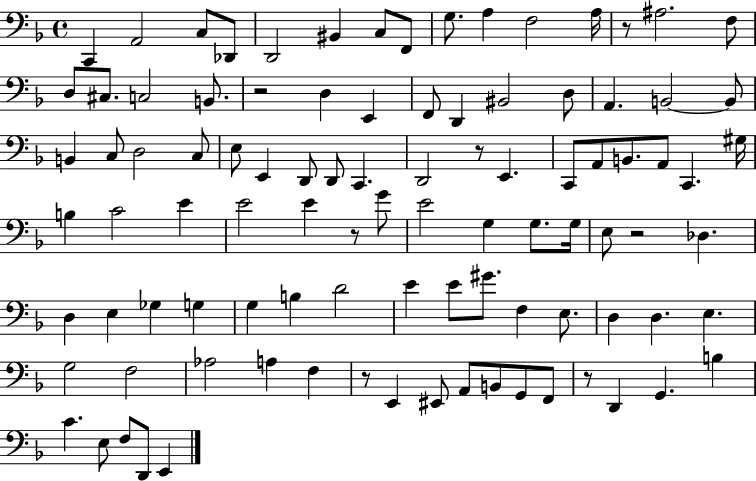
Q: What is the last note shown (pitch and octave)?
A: E2